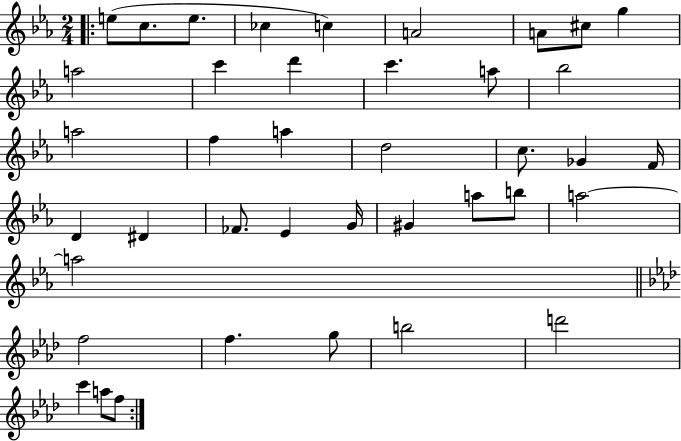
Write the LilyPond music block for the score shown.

{
  \clef treble
  \numericTimeSignature
  \time 2/4
  \key ees \major
  \repeat volta 2 { \bar ".|:" e''8( c''8. e''8. | ces''4 c''4) | a'2 | a'8 cis''8 g''4 | \break a''2 | c'''4 d'''4 | c'''4. a''8 | bes''2 | \break a''2 | f''4 a''4 | d''2 | c''8. ges'4 f'16 | \break d'4 dis'4 | fes'8. ees'4 g'16 | gis'4 a''8 b''8 | a''2~ | \break a''2 | \bar "||" \break \key aes \major f''2 | f''4. g''8 | b''2 | d'''2 | \break c'''4 a''8 f''8 | }
}